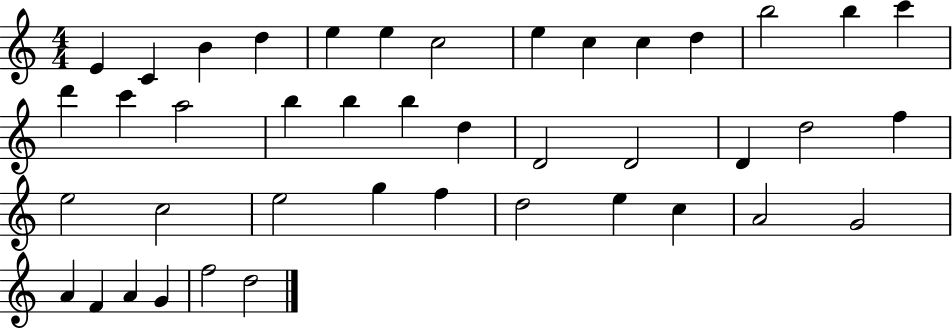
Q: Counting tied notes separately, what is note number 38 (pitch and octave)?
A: F4